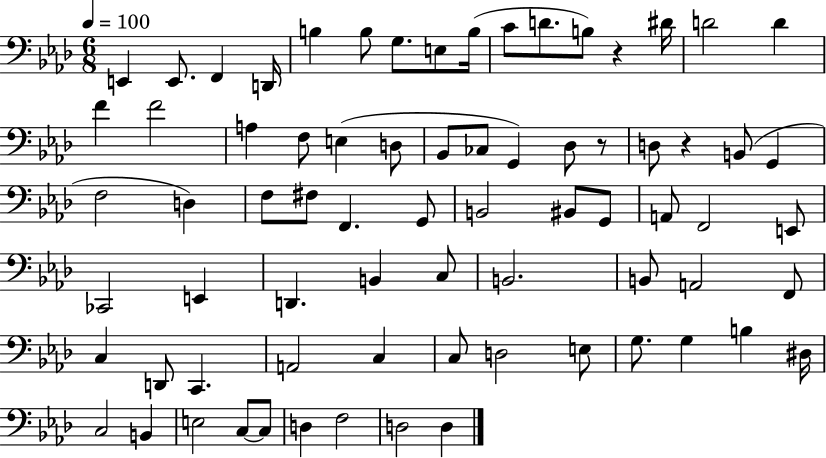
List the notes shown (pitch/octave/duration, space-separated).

E2/q E2/e. F2/q D2/s B3/q B3/e G3/e. E3/e B3/s C4/e D4/e. B3/e R/q D#4/s D4/h D4/q F4/q F4/h A3/q F3/e E3/q D3/e Bb2/e Cb3/e G2/q Db3/e R/e D3/e R/q B2/e G2/q F3/h D3/q F3/e F#3/e F2/q. G2/e B2/h B#2/e G2/e A2/e F2/h E2/e Cb2/h E2/q D2/q. B2/q C3/e B2/h. B2/e A2/h F2/e C3/q D2/e C2/q. A2/h C3/q C3/e D3/h E3/e G3/e. G3/q B3/q D#3/s C3/h B2/q E3/h C3/e C3/e D3/q F3/h D3/h D3/q